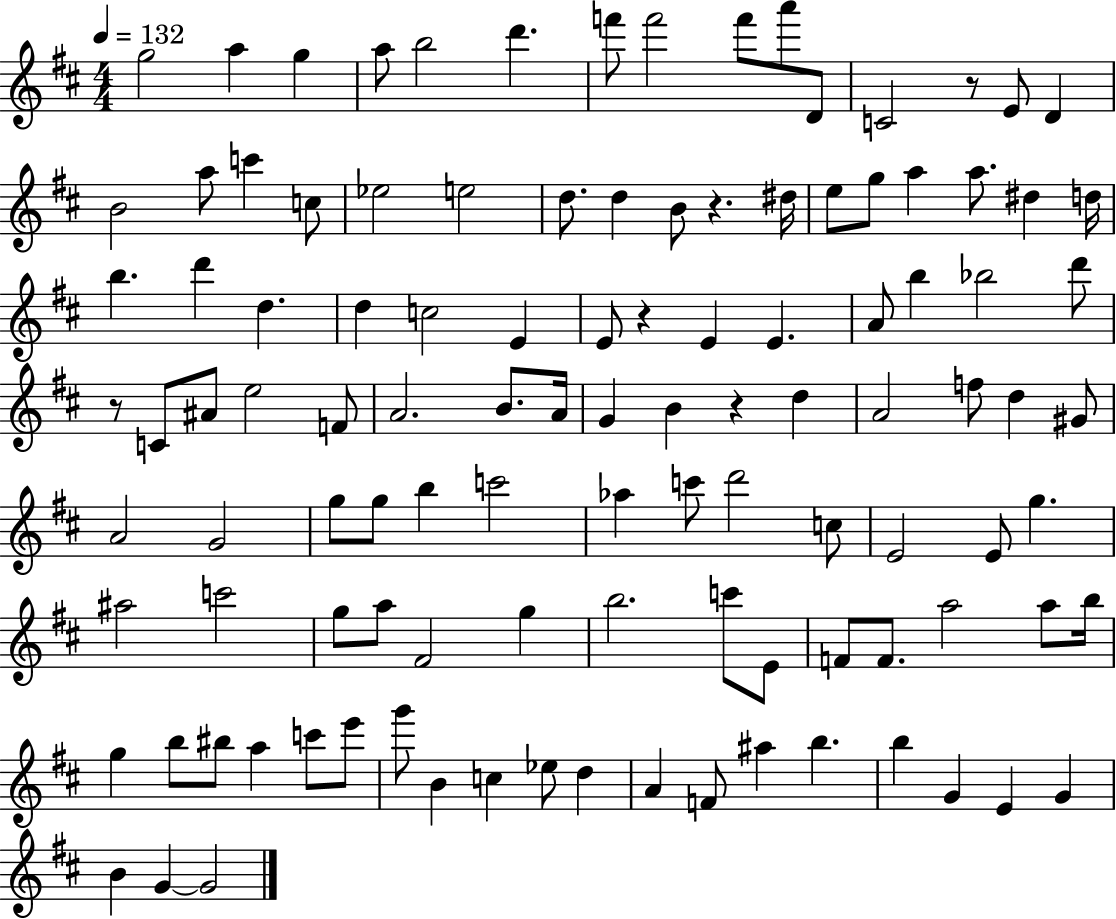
{
  \clef treble
  \numericTimeSignature
  \time 4/4
  \key d \major
  \tempo 4 = 132
  g''2 a''4 g''4 | a''8 b''2 d'''4. | f'''8 f'''2 f'''8 a'''8 d'8 | c'2 r8 e'8 d'4 | \break b'2 a''8 c'''4 c''8 | ees''2 e''2 | d''8. d''4 b'8 r4. dis''16 | e''8 g''8 a''4 a''8. dis''4 d''16 | \break b''4. d'''4 d''4. | d''4 c''2 e'4 | e'8 r4 e'4 e'4. | a'8 b''4 bes''2 d'''8 | \break r8 c'8 ais'8 e''2 f'8 | a'2. b'8. a'16 | g'4 b'4 r4 d''4 | a'2 f''8 d''4 gis'8 | \break a'2 g'2 | g''8 g''8 b''4 c'''2 | aes''4 c'''8 d'''2 c''8 | e'2 e'8 g''4. | \break ais''2 c'''2 | g''8 a''8 fis'2 g''4 | b''2. c'''8 e'8 | f'8 f'8. a''2 a''8 b''16 | \break g''4 b''8 bis''8 a''4 c'''8 e'''8 | g'''8 b'4 c''4 ees''8 d''4 | a'4 f'8 ais''4 b''4. | b''4 g'4 e'4 g'4 | \break b'4 g'4~ g'2 | \bar "|."
}